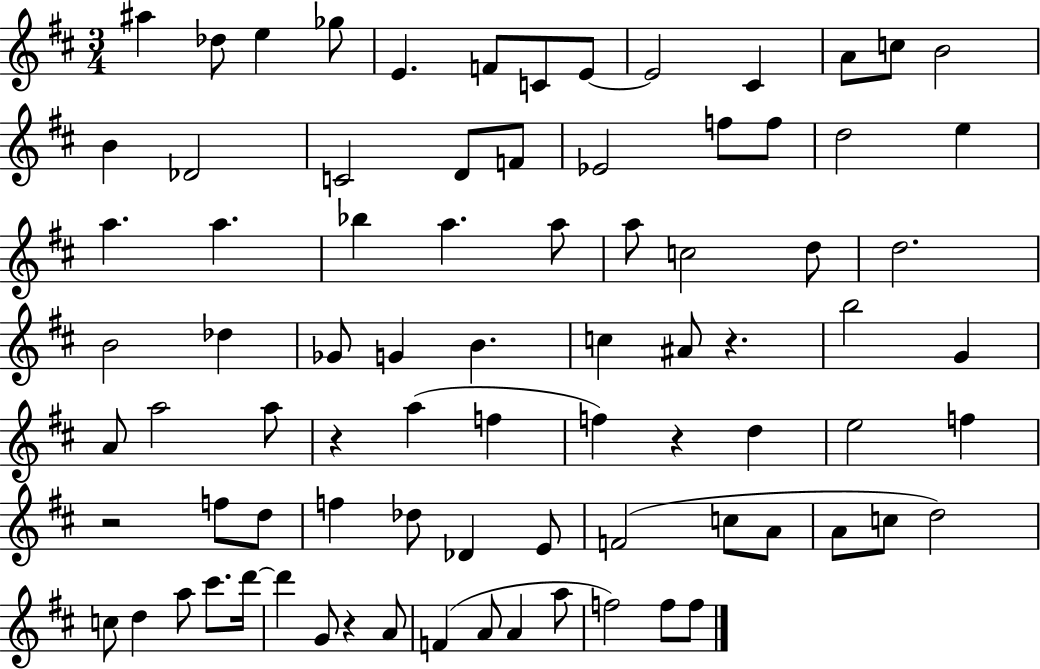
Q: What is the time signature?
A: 3/4